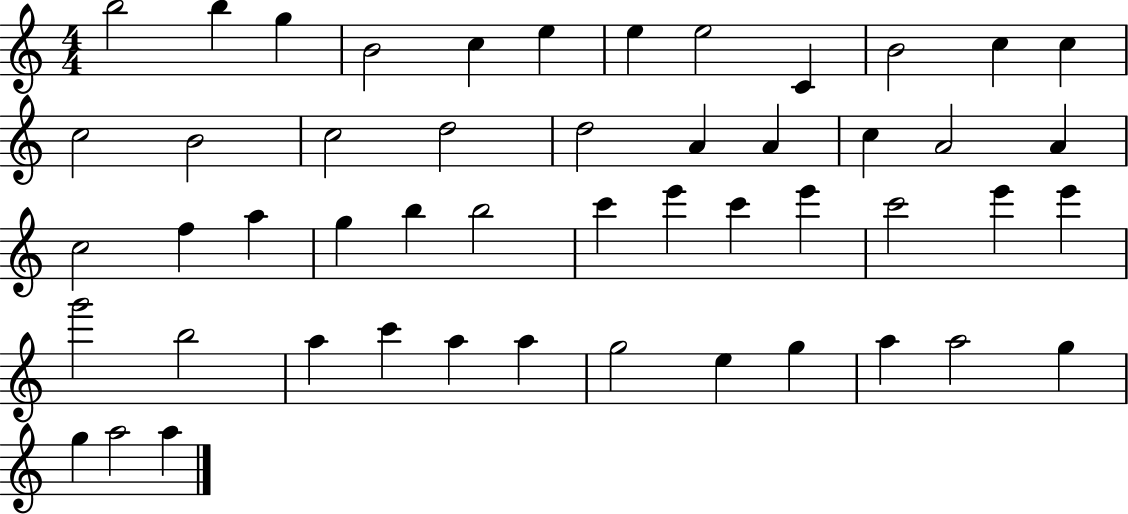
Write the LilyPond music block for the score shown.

{
  \clef treble
  \numericTimeSignature
  \time 4/4
  \key c \major
  b''2 b''4 g''4 | b'2 c''4 e''4 | e''4 e''2 c'4 | b'2 c''4 c''4 | \break c''2 b'2 | c''2 d''2 | d''2 a'4 a'4 | c''4 a'2 a'4 | \break c''2 f''4 a''4 | g''4 b''4 b''2 | c'''4 e'''4 c'''4 e'''4 | c'''2 e'''4 e'''4 | \break g'''2 b''2 | a''4 c'''4 a''4 a''4 | g''2 e''4 g''4 | a''4 a''2 g''4 | \break g''4 a''2 a''4 | \bar "|."
}